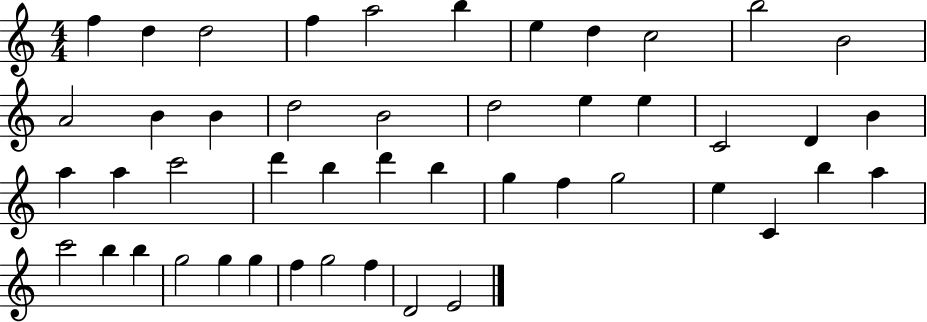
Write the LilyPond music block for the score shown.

{
  \clef treble
  \numericTimeSignature
  \time 4/4
  \key c \major
  f''4 d''4 d''2 | f''4 a''2 b''4 | e''4 d''4 c''2 | b''2 b'2 | \break a'2 b'4 b'4 | d''2 b'2 | d''2 e''4 e''4 | c'2 d'4 b'4 | \break a''4 a''4 c'''2 | d'''4 b''4 d'''4 b''4 | g''4 f''4 g''2 | e''4 c'4 b''4 a''4 | \break c'''2 b''4 b''4 | g''2 g''4 g''4 | f''4 g''2 f''4 | d'2 e'2 | \break \bar "|."
}